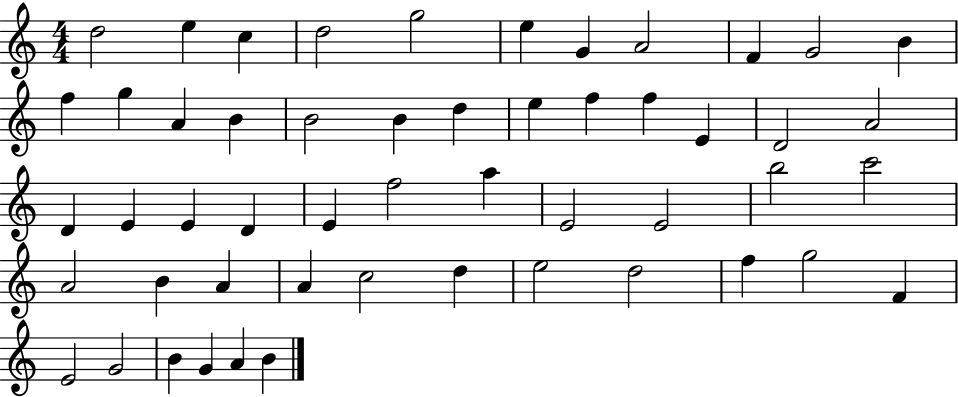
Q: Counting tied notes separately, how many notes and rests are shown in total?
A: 52